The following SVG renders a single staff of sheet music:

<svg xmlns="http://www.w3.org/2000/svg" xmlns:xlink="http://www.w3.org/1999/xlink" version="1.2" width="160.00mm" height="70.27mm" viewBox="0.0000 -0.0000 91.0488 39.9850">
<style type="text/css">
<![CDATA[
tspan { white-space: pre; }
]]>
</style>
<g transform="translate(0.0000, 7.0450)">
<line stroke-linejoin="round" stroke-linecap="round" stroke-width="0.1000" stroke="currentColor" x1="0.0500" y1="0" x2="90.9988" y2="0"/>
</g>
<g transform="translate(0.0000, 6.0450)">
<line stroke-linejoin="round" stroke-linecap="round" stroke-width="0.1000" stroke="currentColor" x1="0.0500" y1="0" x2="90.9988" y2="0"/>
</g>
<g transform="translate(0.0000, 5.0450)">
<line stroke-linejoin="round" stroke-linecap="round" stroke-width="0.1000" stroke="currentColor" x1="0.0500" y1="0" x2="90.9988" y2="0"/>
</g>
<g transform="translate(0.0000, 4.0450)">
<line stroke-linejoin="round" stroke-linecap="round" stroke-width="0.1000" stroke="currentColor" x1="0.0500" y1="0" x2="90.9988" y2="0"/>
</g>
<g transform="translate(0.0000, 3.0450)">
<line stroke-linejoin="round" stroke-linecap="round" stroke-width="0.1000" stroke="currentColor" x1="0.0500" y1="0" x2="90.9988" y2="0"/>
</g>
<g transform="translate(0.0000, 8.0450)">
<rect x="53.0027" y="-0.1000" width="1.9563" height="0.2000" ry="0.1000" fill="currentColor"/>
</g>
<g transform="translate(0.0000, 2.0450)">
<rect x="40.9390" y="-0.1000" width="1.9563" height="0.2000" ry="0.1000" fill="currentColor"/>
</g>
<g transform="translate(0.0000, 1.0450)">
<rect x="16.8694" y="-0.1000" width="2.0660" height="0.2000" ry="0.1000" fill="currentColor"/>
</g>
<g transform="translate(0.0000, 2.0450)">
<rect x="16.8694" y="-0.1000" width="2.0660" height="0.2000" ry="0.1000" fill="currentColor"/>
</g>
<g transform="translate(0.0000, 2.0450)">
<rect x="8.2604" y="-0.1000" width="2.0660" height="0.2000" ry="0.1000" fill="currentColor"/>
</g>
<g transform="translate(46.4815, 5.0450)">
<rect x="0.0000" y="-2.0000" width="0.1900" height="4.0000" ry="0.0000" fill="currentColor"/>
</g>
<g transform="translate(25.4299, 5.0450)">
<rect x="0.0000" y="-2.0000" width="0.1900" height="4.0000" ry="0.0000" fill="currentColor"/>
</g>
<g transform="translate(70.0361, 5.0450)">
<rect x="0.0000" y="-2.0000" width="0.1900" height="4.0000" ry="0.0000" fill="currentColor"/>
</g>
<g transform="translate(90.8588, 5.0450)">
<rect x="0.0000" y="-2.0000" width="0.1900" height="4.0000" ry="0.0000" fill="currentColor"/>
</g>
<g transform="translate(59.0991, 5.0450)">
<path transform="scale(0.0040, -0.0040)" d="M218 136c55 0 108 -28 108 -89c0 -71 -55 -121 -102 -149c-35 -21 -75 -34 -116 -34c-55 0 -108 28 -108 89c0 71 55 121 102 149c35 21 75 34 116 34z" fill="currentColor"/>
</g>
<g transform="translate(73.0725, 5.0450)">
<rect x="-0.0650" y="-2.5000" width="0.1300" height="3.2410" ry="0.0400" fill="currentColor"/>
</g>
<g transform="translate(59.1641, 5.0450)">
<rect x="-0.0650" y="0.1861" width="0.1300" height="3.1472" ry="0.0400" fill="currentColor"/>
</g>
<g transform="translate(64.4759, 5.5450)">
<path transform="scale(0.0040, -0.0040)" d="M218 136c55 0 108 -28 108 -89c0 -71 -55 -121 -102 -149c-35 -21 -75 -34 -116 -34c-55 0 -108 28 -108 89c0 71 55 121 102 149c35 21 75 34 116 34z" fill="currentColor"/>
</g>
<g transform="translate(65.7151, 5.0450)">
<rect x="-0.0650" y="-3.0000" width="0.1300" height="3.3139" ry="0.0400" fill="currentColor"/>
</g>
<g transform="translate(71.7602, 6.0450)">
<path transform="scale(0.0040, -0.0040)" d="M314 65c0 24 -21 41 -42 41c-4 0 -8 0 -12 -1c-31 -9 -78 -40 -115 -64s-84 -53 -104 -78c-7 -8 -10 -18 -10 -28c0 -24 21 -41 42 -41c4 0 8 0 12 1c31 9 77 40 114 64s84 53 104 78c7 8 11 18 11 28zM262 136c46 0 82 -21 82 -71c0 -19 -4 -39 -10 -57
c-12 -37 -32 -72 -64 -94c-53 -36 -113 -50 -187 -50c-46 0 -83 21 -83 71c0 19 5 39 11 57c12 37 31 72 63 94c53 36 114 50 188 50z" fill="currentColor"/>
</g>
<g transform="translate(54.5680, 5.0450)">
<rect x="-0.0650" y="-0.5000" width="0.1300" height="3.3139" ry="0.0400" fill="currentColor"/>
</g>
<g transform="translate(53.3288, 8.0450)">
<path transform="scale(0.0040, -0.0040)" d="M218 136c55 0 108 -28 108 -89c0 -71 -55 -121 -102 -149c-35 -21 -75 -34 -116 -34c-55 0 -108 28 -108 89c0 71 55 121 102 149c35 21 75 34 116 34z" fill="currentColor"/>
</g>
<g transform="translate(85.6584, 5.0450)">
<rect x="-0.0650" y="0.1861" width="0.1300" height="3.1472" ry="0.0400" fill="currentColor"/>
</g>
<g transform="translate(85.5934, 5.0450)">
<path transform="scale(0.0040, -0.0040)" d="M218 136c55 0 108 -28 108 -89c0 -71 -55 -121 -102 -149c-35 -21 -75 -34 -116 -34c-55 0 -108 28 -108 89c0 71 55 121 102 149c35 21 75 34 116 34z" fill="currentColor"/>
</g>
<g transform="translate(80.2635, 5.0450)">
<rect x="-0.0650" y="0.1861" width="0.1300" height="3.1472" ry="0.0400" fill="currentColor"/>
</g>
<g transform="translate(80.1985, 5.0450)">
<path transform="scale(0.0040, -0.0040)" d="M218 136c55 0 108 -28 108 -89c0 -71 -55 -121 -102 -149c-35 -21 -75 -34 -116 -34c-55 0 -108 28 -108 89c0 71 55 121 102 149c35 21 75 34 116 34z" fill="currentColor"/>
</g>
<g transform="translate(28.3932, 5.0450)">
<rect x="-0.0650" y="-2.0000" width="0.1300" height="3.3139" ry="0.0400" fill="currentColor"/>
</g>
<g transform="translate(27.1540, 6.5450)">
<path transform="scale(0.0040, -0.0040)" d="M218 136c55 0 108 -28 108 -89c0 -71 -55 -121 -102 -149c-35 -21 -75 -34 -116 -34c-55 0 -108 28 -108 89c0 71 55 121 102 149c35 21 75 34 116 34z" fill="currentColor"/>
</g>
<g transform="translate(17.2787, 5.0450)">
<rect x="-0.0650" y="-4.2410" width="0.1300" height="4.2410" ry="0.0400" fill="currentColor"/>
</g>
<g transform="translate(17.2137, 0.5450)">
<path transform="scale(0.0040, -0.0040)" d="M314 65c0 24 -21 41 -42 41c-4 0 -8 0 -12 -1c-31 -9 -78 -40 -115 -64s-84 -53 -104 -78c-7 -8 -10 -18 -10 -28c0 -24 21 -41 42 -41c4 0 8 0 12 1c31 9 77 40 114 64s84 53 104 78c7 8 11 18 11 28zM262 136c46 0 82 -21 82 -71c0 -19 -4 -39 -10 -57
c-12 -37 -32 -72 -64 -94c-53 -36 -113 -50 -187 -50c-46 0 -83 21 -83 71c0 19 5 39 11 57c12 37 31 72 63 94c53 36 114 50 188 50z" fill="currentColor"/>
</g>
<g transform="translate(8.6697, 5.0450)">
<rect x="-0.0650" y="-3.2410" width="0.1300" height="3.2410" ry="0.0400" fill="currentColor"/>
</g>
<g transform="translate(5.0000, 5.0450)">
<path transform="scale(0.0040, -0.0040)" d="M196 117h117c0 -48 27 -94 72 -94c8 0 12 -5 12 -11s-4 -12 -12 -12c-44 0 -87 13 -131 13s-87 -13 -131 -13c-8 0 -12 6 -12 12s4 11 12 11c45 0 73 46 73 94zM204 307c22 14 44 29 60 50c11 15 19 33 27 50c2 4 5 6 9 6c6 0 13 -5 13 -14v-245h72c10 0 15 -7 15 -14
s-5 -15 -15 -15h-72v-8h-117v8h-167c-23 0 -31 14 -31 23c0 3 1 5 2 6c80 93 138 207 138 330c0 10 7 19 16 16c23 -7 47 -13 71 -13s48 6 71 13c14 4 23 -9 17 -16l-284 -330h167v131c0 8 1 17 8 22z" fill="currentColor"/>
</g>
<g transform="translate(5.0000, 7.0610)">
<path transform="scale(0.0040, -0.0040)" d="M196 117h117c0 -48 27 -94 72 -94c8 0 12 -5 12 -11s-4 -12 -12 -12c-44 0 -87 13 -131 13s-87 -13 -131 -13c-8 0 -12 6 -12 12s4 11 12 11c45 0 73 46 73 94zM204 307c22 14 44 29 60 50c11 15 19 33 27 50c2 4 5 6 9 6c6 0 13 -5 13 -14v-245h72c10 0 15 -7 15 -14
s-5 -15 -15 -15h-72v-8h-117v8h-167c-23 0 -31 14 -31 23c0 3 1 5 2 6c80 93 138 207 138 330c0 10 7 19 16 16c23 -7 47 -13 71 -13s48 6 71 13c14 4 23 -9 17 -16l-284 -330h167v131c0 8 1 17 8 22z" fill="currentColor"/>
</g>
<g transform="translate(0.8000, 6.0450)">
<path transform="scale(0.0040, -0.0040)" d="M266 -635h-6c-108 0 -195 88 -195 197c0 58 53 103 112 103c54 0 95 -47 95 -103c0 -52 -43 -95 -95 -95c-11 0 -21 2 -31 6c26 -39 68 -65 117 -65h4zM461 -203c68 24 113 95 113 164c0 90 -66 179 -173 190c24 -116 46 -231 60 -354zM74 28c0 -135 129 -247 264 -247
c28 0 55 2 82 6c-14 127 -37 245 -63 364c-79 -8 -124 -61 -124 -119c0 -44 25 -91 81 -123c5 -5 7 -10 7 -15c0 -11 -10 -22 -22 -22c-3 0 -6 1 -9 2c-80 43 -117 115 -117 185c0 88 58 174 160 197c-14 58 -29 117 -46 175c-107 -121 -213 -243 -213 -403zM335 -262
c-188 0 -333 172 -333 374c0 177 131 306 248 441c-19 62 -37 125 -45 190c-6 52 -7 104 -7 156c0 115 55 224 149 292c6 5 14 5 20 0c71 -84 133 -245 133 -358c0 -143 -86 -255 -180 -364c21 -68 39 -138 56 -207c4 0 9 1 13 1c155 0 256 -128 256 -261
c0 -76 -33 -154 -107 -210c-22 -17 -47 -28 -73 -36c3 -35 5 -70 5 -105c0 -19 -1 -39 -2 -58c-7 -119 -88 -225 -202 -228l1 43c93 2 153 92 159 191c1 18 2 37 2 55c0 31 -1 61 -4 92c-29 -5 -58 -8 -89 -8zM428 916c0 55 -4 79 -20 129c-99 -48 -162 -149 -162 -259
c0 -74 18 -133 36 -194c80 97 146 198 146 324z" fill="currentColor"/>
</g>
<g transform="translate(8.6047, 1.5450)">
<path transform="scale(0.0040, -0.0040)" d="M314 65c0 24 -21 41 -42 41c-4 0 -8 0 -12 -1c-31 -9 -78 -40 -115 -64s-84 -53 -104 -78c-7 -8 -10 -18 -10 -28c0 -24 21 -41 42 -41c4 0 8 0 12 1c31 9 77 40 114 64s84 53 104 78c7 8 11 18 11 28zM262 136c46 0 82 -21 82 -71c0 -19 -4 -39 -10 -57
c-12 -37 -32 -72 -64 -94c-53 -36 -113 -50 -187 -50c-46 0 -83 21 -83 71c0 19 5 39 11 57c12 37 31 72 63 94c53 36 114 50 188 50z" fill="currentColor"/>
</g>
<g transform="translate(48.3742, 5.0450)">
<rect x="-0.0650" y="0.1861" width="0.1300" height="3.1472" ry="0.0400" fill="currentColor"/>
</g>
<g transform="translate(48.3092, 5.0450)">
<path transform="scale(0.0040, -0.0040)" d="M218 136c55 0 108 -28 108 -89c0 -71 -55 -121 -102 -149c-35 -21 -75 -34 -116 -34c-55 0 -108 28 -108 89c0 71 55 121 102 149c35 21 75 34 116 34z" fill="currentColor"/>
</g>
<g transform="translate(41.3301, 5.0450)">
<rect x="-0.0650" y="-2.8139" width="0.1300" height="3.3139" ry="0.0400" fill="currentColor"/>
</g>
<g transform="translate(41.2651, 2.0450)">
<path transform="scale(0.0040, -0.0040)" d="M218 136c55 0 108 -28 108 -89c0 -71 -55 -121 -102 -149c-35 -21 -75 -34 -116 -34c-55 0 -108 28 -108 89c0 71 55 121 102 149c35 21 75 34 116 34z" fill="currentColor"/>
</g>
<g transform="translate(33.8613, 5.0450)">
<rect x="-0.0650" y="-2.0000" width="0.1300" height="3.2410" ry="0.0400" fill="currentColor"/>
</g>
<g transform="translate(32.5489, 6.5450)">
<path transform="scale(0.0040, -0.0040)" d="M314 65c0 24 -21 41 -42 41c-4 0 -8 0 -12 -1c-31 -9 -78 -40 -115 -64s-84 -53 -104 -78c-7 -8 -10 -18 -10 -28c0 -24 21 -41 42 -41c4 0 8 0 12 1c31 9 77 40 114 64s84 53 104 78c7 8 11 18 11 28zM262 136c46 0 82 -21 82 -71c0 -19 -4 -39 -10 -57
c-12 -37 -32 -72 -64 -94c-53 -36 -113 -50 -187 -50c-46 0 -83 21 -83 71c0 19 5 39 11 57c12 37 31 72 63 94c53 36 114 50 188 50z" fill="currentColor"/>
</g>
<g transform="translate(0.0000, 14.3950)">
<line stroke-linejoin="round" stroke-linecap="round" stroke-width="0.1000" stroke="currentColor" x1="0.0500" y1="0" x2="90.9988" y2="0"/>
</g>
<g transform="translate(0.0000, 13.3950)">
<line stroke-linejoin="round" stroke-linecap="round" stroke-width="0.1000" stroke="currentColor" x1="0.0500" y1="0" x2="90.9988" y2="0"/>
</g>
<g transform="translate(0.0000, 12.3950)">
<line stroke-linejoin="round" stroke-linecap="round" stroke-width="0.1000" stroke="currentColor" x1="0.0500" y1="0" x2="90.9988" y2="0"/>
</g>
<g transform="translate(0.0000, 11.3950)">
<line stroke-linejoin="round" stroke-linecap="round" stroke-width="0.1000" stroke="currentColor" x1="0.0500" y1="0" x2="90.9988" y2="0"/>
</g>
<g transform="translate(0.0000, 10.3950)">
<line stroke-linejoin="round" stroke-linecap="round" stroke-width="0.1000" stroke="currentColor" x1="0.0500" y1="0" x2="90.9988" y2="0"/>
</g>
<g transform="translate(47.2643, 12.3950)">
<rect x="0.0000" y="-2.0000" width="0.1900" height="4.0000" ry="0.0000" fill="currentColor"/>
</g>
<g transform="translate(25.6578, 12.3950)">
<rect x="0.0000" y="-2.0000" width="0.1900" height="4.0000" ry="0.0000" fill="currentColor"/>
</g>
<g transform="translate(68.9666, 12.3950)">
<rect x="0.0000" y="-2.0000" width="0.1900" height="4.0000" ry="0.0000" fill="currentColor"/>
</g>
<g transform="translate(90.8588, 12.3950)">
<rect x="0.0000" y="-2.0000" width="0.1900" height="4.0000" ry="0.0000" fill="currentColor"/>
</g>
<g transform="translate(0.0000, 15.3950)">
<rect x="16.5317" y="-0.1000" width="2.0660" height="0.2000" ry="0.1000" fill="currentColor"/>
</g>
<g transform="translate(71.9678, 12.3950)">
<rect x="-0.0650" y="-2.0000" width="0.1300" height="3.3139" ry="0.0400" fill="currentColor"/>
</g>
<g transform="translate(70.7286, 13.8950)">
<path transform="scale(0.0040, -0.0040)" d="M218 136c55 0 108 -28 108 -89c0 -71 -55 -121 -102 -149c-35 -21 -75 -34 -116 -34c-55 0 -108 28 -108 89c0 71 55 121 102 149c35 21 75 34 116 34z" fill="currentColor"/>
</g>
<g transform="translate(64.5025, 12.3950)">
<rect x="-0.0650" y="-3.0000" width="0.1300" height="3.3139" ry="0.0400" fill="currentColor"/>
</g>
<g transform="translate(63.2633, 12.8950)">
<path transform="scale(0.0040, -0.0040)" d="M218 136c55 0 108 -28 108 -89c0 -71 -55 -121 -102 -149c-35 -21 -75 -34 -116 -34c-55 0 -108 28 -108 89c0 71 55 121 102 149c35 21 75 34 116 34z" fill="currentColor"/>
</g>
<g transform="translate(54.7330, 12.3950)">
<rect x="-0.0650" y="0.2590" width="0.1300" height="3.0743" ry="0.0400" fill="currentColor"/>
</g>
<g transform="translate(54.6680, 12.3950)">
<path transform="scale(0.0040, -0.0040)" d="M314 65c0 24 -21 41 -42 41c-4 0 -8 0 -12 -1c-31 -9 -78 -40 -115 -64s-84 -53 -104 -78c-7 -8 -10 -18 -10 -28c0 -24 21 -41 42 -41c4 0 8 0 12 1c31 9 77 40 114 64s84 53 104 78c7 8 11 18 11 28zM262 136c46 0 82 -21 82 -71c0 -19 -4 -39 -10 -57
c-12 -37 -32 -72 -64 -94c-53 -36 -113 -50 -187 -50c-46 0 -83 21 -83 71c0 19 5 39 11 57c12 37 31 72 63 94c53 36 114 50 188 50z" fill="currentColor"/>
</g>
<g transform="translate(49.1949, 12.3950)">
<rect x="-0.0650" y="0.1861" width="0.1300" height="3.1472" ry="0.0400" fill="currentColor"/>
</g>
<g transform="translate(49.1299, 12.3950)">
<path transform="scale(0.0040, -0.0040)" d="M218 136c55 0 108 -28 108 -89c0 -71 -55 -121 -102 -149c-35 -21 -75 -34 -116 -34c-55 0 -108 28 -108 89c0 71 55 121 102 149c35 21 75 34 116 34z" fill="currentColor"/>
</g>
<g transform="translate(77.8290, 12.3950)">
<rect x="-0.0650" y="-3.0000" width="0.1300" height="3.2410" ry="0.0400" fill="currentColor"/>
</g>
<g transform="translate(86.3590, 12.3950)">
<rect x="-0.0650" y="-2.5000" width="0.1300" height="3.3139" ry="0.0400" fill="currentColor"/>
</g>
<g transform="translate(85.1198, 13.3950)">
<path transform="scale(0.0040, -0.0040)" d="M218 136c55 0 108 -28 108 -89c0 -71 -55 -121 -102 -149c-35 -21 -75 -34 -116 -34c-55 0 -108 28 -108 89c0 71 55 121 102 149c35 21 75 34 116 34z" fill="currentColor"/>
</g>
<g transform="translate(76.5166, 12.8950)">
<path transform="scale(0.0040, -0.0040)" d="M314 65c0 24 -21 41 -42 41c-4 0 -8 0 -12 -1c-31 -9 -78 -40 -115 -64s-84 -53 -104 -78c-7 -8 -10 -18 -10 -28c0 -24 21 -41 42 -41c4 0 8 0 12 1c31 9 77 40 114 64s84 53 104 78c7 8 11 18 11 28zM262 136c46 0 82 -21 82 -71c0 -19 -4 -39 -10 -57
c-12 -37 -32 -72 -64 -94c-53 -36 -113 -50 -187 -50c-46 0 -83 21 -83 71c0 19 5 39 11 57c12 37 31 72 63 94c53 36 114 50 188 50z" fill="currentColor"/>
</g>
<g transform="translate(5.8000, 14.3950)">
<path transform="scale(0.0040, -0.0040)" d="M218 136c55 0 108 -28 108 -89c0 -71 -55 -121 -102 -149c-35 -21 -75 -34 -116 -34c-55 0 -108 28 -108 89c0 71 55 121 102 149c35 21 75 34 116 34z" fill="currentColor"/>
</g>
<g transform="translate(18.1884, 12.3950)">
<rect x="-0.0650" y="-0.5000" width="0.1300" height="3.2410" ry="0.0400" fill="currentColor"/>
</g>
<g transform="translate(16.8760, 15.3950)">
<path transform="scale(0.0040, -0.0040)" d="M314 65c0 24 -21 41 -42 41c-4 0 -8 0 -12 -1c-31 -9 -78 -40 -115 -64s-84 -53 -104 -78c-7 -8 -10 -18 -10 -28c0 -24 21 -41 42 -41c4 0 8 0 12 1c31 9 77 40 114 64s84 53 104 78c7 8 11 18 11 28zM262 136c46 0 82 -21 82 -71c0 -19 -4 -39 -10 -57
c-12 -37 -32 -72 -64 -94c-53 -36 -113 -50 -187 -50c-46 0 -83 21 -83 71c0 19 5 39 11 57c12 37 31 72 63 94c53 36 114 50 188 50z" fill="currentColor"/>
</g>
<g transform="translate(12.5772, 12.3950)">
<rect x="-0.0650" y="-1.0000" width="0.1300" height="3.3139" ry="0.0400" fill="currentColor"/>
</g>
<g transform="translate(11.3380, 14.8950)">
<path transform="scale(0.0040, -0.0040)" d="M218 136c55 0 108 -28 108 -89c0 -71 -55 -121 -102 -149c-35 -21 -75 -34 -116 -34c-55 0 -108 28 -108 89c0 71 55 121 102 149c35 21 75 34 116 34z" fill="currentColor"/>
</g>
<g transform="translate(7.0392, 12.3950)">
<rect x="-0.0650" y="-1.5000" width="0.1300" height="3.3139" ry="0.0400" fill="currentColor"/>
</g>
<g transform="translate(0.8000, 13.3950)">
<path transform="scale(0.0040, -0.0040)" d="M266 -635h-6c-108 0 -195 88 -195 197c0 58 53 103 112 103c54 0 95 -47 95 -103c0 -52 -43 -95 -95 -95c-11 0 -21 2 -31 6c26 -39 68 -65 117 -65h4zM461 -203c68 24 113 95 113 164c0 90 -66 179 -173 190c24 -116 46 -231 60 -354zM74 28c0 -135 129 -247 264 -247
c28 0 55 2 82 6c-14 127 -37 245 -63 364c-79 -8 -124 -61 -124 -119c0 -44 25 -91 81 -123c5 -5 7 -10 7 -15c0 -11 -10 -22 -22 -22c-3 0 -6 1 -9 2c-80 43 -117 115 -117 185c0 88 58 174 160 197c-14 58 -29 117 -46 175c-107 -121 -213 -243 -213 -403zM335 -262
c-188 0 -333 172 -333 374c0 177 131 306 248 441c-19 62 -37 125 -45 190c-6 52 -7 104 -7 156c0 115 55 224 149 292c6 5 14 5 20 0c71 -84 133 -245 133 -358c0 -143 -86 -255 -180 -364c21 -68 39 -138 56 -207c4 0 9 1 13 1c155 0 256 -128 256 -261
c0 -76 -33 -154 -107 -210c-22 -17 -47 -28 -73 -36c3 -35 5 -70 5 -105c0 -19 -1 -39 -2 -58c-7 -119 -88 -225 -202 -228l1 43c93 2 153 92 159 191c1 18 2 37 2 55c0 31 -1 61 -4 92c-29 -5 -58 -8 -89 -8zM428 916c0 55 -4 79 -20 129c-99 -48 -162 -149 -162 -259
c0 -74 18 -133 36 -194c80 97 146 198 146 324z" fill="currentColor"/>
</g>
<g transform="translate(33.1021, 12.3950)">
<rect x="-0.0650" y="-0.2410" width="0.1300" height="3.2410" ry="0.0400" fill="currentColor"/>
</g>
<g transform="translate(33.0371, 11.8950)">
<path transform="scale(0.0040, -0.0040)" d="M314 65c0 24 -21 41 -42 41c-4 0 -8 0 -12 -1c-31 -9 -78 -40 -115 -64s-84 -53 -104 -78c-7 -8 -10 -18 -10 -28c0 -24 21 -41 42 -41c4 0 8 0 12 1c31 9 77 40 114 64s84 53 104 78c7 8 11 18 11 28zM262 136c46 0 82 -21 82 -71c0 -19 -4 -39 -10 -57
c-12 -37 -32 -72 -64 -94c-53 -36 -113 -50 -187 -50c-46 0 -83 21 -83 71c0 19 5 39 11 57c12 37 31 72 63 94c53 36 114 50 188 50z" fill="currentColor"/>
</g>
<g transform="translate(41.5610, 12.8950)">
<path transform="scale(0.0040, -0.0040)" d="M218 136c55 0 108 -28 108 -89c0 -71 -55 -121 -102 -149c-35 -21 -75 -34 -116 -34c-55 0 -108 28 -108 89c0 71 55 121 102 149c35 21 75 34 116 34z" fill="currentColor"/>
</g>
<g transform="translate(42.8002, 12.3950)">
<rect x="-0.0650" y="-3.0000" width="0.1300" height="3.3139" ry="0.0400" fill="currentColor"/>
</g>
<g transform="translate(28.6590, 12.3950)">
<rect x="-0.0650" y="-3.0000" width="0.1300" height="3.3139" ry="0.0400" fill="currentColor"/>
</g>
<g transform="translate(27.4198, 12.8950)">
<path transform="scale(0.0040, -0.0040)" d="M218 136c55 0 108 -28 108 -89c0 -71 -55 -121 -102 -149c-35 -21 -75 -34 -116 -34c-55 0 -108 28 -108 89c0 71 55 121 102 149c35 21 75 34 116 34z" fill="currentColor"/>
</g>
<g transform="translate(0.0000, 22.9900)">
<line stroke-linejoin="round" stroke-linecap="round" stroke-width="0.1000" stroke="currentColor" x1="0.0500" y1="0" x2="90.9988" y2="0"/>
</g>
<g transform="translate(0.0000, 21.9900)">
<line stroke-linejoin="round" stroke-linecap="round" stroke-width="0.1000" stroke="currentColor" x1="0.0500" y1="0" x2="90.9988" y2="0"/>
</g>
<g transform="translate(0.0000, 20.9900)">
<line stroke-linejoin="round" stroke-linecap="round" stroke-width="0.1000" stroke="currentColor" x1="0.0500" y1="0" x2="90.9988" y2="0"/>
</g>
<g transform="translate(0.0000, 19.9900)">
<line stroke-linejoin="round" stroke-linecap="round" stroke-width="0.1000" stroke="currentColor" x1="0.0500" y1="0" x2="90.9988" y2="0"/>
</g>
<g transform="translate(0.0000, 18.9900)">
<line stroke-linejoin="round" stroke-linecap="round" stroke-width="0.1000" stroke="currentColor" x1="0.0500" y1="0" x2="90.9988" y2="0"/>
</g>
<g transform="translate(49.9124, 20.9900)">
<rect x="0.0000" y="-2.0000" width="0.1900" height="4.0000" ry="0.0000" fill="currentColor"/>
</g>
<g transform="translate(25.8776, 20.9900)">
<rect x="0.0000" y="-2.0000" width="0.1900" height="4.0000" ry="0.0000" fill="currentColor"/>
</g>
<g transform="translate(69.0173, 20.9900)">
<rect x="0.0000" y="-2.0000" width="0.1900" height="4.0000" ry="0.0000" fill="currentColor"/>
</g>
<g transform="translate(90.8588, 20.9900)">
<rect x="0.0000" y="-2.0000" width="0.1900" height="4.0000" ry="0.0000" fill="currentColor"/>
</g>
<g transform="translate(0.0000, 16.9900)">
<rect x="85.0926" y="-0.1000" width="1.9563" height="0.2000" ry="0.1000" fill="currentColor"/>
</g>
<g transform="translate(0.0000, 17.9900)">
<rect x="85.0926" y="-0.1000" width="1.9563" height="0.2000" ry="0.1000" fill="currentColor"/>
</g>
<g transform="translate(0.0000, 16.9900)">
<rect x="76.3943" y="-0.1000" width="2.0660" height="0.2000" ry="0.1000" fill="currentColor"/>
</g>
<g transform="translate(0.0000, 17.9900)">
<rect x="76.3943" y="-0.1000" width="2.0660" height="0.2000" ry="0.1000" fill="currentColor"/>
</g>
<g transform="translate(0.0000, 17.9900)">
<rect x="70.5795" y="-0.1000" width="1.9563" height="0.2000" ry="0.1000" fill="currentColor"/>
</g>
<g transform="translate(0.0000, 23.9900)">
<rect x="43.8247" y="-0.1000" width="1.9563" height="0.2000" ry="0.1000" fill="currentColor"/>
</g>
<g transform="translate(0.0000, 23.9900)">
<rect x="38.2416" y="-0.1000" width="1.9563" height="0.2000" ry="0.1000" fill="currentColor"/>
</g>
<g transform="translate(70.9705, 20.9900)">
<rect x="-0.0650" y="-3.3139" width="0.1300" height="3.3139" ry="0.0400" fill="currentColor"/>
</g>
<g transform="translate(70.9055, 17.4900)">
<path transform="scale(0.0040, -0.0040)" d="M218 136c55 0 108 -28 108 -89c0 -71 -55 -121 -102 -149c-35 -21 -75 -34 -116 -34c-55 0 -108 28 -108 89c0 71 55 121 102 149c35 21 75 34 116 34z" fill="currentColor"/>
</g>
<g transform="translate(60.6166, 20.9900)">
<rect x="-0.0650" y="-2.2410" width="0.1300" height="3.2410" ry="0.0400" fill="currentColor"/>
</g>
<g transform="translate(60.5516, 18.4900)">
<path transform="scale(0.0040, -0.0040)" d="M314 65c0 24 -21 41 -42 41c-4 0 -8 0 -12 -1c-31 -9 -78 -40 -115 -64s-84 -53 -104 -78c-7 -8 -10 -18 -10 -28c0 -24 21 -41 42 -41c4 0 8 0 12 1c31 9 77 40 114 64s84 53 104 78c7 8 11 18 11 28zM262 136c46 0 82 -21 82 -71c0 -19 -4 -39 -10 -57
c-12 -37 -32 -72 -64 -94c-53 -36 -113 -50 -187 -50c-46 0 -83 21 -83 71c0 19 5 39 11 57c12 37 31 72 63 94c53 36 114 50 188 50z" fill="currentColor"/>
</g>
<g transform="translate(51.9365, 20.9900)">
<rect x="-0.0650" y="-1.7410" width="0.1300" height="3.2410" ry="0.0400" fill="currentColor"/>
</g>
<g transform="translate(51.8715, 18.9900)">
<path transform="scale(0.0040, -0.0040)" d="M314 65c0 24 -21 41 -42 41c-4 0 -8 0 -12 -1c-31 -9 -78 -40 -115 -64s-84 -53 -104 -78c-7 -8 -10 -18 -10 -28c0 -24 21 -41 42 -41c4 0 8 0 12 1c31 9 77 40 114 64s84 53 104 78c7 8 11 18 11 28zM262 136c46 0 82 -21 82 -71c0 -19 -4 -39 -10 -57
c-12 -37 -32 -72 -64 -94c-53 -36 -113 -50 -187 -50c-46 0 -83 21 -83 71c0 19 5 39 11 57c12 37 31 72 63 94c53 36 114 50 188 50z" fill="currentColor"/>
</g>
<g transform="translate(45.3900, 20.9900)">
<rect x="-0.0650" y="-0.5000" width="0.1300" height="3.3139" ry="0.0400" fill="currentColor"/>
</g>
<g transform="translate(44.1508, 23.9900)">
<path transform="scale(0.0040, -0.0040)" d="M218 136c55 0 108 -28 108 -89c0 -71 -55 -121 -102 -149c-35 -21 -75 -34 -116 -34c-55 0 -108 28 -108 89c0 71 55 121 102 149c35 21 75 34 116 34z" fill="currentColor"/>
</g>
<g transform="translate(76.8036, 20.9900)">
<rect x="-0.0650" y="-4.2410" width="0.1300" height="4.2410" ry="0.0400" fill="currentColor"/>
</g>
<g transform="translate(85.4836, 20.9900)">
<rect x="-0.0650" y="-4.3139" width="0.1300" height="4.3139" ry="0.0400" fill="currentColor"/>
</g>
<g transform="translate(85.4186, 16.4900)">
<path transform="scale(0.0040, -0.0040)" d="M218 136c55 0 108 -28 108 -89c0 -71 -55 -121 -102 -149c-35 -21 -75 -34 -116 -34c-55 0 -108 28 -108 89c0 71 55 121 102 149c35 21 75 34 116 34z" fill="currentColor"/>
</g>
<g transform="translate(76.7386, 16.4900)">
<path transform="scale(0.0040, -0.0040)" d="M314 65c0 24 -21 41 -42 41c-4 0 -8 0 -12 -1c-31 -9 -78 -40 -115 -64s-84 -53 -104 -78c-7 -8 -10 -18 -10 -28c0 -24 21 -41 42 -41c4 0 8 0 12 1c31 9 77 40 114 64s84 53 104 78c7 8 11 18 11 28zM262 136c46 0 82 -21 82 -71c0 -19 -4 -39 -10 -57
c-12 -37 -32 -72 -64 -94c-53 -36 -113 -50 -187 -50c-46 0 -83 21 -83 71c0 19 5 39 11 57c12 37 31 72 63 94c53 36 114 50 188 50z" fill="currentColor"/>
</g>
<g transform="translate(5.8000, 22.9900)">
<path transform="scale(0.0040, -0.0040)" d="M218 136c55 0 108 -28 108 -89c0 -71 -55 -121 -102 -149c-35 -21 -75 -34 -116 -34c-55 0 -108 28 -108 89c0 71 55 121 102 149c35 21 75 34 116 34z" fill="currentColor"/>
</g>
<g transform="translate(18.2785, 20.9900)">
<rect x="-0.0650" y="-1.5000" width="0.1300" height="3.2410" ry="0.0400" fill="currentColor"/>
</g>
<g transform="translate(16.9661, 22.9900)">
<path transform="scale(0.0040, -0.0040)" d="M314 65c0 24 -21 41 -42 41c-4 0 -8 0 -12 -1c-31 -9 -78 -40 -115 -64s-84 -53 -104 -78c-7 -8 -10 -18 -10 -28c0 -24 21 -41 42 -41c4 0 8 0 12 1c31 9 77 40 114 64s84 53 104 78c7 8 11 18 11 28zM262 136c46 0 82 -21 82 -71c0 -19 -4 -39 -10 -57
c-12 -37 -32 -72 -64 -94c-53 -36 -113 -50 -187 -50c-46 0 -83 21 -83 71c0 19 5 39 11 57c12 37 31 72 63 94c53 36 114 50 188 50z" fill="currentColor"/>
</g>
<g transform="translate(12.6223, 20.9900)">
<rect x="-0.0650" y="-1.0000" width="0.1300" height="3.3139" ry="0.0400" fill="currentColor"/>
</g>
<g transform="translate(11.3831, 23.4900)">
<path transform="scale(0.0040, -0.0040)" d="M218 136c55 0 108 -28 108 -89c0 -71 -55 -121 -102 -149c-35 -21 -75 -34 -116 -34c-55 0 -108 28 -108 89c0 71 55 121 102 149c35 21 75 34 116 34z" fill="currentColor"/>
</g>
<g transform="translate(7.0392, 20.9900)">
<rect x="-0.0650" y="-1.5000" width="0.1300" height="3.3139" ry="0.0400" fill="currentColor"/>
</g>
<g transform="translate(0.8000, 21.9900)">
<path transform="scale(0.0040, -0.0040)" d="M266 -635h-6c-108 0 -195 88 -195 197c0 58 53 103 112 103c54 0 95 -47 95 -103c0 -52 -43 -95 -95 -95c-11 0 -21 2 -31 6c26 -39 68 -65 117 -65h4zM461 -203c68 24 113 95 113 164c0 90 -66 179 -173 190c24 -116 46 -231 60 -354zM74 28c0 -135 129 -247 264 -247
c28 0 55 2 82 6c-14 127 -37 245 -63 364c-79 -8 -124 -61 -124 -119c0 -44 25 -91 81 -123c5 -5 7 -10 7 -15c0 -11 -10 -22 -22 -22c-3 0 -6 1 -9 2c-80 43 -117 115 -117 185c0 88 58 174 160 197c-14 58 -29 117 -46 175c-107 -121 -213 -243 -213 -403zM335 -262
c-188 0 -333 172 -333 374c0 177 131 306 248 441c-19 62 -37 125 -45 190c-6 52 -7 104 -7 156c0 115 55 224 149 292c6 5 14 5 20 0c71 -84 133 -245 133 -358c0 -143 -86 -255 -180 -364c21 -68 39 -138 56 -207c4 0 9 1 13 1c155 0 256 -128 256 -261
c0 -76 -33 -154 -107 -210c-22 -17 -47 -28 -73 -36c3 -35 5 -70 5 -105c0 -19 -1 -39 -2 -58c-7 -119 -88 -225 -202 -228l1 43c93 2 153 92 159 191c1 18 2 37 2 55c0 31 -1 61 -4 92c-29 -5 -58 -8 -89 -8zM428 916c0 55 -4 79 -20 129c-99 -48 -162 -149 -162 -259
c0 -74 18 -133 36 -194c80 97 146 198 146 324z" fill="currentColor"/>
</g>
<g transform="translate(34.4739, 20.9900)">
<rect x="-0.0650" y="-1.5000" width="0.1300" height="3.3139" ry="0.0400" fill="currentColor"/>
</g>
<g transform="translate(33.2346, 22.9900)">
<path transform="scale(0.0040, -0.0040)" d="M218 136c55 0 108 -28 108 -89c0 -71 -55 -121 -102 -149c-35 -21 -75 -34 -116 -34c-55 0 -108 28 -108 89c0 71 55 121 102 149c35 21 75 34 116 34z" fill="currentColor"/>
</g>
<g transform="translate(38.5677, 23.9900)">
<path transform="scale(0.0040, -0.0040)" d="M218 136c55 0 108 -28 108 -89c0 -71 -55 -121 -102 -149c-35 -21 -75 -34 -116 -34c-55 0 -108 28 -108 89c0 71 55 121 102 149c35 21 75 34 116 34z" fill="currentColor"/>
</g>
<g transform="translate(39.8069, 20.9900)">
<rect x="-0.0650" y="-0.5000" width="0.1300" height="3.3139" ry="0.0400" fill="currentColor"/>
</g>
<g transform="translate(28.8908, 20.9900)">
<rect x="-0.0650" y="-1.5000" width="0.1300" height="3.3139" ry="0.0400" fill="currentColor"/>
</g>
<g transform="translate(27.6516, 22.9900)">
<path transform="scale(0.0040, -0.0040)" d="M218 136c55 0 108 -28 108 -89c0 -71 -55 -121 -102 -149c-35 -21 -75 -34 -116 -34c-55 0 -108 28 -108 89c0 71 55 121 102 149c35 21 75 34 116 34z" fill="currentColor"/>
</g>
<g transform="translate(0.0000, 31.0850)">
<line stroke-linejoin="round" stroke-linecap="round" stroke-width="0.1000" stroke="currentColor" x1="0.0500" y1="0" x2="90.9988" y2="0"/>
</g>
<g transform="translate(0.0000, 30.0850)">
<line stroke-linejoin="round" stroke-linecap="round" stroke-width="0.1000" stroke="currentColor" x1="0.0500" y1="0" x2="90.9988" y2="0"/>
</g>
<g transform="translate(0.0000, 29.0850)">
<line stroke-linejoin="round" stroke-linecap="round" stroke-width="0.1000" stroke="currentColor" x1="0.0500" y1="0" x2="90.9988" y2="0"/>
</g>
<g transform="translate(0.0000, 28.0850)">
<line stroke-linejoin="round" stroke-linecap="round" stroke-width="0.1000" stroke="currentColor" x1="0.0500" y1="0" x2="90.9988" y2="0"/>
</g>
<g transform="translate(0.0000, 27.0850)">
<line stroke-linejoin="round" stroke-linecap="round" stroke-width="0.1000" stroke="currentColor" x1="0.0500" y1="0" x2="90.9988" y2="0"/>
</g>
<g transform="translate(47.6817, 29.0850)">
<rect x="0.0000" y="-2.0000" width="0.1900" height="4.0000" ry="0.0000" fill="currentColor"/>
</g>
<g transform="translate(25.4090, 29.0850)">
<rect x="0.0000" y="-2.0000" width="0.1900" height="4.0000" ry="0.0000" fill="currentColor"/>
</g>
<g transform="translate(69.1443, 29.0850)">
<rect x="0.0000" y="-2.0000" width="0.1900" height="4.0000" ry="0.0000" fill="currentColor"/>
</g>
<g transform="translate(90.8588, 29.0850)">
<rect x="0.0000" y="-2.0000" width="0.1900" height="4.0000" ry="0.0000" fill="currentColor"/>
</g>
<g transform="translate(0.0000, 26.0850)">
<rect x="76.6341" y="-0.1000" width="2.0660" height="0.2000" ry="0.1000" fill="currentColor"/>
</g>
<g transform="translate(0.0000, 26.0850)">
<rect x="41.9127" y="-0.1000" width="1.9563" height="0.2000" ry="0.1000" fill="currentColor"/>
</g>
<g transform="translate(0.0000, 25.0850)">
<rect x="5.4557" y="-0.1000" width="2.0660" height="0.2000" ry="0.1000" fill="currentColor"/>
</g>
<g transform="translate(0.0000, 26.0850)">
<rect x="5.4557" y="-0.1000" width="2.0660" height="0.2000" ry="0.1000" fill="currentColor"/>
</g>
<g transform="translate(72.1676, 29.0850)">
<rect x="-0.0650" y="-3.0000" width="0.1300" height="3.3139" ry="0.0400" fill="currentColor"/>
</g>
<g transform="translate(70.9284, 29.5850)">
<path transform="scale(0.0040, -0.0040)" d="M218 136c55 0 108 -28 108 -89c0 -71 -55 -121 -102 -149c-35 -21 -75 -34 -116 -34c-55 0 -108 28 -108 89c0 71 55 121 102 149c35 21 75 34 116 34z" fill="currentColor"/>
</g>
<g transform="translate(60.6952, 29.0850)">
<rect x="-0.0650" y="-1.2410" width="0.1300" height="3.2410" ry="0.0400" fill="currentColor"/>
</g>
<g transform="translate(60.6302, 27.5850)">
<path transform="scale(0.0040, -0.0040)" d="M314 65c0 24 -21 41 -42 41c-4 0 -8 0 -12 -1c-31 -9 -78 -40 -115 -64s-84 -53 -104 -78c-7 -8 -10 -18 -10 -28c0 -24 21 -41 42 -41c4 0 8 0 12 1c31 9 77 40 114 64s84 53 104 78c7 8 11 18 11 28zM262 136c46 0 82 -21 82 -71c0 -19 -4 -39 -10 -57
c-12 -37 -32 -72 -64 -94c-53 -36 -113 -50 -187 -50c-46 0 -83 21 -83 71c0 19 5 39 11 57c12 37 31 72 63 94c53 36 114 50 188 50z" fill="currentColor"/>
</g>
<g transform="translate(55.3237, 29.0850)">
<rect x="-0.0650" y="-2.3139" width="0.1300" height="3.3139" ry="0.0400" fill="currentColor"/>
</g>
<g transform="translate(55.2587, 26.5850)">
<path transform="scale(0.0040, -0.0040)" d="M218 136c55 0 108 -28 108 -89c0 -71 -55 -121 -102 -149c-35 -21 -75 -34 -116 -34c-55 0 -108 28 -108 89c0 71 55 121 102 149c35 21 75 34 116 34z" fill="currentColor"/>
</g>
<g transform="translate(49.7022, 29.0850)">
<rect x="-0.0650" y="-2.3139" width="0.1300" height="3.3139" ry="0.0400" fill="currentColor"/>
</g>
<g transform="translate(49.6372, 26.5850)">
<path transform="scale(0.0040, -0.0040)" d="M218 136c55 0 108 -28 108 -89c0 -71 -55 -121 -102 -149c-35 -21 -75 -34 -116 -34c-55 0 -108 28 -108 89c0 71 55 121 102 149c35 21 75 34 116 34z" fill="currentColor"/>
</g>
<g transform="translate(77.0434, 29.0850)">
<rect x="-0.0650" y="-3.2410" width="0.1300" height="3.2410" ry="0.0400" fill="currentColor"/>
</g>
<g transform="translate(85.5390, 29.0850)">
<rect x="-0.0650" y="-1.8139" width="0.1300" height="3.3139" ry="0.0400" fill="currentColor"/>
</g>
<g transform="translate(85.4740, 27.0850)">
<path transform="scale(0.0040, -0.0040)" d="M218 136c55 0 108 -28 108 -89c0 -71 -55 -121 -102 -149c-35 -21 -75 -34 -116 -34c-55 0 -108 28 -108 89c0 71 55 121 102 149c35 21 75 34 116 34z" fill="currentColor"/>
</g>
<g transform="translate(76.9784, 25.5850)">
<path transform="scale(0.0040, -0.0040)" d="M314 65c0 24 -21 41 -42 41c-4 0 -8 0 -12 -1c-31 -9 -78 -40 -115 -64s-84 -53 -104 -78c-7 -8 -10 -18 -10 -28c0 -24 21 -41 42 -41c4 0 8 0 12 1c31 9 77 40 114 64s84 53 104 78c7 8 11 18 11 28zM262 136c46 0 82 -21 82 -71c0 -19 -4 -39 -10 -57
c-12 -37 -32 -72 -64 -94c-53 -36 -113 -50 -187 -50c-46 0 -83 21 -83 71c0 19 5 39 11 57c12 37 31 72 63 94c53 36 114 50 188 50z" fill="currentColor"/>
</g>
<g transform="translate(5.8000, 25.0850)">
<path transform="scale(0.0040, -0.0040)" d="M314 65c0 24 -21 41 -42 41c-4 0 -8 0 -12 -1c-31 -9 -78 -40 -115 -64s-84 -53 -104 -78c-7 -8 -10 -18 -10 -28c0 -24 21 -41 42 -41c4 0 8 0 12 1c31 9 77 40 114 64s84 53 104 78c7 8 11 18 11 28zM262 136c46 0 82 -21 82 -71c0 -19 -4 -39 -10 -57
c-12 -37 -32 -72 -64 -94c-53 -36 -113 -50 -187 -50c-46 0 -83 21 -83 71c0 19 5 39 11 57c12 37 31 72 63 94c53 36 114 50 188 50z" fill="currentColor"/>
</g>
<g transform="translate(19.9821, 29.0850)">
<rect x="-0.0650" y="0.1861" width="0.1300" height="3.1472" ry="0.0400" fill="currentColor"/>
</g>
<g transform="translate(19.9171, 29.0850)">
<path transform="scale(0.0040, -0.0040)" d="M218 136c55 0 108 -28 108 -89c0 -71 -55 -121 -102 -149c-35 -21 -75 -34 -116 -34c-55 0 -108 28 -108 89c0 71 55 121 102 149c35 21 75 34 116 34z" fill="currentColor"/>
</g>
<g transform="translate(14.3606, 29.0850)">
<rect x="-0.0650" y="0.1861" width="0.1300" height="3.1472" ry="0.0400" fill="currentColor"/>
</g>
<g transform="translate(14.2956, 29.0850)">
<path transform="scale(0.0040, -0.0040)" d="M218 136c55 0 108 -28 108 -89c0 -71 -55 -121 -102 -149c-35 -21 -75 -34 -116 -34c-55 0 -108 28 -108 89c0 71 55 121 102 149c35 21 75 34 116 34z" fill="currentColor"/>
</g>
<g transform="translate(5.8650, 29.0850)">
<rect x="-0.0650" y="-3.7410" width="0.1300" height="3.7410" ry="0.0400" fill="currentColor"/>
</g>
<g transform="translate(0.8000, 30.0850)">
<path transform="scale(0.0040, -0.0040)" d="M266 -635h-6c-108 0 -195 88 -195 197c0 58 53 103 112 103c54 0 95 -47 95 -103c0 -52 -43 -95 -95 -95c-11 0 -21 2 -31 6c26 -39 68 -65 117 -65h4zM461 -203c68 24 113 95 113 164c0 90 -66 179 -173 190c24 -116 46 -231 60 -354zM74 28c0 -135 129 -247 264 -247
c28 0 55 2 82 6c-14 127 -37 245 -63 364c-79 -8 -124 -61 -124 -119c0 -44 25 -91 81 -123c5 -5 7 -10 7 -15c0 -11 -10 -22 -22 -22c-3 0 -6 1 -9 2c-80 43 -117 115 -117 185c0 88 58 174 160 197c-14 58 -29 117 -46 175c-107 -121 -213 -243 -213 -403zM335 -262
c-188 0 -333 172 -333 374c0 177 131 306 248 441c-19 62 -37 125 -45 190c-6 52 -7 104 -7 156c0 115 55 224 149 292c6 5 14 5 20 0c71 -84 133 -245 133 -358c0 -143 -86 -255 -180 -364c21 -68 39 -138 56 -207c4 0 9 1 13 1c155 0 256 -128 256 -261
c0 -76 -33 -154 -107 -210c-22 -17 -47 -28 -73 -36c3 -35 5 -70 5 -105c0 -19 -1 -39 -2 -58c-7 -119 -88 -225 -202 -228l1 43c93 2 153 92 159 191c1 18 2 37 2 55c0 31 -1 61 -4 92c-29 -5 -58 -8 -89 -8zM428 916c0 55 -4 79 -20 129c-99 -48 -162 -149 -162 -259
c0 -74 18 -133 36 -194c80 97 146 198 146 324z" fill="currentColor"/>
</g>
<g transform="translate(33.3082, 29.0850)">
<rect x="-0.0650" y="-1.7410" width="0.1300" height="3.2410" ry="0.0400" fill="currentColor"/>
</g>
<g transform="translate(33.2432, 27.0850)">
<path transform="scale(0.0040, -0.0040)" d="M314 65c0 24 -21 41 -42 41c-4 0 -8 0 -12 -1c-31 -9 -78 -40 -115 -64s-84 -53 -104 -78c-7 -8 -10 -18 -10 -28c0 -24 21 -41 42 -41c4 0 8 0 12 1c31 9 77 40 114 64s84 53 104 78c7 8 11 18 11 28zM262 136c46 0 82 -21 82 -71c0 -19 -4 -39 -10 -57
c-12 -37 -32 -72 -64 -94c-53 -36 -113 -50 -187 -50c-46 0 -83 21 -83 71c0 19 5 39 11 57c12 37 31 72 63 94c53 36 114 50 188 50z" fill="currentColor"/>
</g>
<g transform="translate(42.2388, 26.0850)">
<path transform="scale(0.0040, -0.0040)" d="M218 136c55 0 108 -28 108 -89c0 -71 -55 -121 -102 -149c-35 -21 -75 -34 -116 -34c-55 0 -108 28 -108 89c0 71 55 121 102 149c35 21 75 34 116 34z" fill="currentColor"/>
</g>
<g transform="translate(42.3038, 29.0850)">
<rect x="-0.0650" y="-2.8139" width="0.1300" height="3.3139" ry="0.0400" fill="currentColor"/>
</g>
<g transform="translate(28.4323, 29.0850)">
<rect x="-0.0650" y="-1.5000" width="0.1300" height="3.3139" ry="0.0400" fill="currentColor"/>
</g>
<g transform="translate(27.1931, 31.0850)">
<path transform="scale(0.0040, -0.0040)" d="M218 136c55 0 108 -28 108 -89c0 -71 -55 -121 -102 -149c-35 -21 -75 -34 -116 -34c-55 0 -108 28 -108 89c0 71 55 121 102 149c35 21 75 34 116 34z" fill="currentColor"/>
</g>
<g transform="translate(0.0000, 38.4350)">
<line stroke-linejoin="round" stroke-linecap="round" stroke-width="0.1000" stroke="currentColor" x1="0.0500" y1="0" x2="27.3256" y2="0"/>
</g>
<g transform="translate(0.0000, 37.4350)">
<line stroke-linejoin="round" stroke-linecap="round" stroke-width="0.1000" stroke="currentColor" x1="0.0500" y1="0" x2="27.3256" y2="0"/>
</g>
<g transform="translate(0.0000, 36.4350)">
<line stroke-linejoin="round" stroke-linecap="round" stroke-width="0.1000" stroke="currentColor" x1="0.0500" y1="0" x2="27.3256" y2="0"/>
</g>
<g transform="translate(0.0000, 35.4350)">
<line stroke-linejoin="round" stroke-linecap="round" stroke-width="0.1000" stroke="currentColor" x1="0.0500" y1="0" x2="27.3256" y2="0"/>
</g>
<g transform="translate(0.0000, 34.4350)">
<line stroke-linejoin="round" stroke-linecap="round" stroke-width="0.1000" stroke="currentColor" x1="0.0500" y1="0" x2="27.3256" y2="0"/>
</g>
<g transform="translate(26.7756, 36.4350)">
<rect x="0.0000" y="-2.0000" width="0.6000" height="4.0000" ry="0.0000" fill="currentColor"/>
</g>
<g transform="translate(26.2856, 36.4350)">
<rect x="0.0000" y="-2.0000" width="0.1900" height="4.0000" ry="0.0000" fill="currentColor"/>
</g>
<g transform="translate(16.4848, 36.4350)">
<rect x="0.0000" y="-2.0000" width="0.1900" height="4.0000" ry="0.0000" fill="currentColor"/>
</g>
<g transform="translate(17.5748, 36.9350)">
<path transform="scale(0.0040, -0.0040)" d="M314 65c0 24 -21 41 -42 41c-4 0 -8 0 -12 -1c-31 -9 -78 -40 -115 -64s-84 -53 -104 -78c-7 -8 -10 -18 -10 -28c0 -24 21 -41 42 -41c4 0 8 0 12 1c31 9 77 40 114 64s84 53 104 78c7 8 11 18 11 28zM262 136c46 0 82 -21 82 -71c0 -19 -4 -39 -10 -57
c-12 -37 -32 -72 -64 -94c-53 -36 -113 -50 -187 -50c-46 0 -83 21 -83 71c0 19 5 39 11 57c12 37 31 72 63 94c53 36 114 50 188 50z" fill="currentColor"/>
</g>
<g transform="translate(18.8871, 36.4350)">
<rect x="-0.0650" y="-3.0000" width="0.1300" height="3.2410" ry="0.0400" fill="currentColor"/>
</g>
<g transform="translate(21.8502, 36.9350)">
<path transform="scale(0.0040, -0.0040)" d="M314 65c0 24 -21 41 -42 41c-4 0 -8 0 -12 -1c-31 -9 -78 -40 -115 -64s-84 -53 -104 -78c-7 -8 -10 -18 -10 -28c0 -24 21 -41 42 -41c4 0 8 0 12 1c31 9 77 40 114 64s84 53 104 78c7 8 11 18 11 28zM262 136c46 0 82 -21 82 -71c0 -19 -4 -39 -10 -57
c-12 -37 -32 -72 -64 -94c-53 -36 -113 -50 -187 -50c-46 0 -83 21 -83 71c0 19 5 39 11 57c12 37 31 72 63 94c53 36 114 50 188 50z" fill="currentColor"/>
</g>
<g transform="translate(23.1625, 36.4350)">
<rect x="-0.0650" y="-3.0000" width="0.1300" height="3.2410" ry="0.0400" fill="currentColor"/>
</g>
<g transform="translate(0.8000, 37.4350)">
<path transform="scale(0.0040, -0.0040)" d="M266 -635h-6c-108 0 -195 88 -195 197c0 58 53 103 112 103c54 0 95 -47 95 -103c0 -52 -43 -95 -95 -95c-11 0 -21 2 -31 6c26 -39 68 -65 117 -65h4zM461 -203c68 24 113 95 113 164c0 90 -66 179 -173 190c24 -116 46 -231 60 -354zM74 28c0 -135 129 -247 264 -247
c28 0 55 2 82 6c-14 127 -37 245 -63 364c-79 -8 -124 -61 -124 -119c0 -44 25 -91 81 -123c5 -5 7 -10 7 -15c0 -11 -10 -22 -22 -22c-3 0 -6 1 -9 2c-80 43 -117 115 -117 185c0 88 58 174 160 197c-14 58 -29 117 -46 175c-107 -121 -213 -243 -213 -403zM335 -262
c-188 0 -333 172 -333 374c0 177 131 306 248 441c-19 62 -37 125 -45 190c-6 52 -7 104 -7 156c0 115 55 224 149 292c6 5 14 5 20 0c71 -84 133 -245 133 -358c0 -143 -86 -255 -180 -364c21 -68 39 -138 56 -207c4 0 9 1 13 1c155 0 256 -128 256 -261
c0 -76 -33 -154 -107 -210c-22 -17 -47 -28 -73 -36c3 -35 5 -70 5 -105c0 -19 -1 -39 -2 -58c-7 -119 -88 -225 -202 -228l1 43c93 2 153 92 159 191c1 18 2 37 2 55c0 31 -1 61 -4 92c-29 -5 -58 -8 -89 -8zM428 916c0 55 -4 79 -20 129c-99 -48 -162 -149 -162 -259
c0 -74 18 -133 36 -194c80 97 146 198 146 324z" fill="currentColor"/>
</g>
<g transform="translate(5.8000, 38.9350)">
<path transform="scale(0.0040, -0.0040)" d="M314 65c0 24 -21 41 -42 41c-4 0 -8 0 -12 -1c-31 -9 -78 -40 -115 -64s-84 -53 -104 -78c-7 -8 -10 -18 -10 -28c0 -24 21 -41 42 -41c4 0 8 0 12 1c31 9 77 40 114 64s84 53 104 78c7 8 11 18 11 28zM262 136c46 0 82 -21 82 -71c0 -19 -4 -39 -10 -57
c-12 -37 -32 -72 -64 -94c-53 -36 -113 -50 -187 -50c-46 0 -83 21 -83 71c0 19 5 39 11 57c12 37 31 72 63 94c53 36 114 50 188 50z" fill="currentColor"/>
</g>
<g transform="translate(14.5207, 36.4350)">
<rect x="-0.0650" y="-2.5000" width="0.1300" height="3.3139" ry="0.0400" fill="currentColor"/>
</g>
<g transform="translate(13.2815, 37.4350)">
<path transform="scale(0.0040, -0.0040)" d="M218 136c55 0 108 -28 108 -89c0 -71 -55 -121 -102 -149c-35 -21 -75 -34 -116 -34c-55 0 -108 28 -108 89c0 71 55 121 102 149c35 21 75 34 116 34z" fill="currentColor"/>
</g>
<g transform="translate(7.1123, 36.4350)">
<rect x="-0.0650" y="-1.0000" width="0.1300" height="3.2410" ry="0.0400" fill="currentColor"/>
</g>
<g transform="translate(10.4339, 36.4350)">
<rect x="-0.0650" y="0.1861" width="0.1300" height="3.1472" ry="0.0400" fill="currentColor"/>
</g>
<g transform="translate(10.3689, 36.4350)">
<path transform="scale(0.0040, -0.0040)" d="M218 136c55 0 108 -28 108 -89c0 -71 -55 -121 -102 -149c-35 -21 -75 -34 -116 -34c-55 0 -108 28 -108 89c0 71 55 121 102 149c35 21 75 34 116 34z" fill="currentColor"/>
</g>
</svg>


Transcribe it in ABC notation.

X:1
T:
M:4/4
L:1/8
K:C
b4 d'4 | F2 F4 a2 | B2 C2 B2 A2 | G4 B2 B2 |
E2 D2 C4 | A2 c4 A2 | B2 B4 A2 | F2 A4 G2 |
E2 D2 E4 | E2 E2 C2 C2 | f4 g4 | b2 d'4 d'2 |
c'4 B2 B2 | E2 f4 a2 | g2 g2 e4 | A2 b4 f2 |
D4 B2 G2 | A4 A4 |]